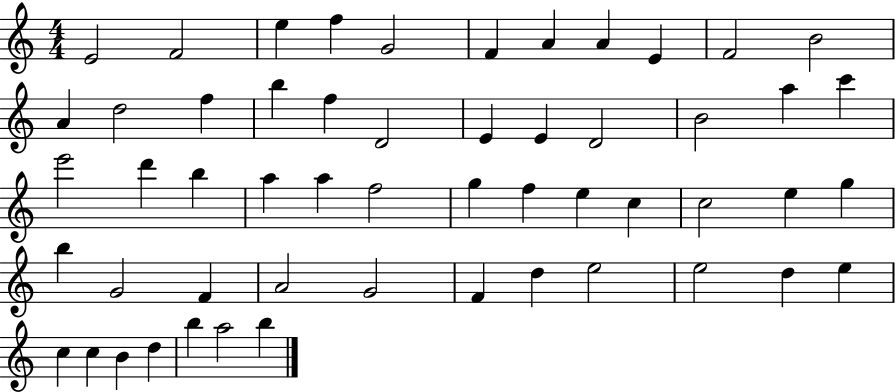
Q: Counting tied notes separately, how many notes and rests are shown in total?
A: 54